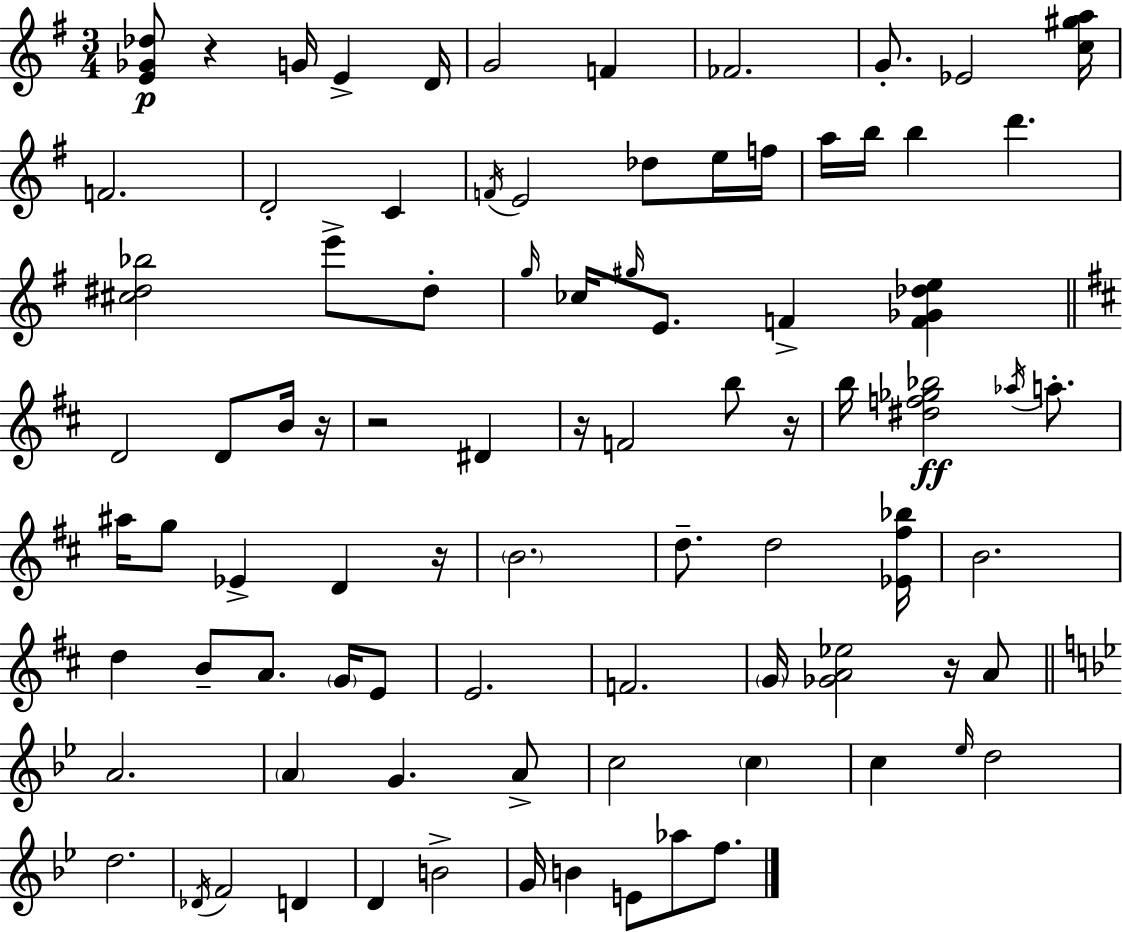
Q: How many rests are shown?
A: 7